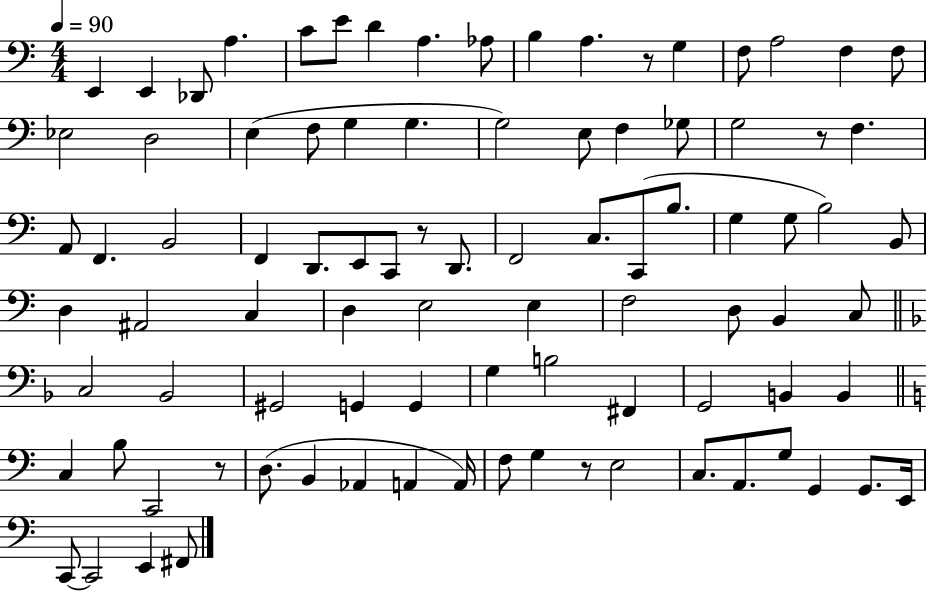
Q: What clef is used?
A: bass